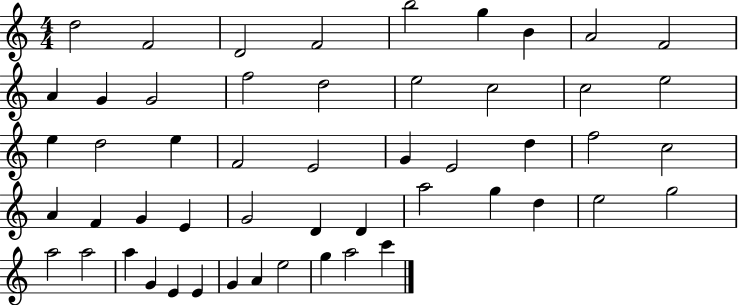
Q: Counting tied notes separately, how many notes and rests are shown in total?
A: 52